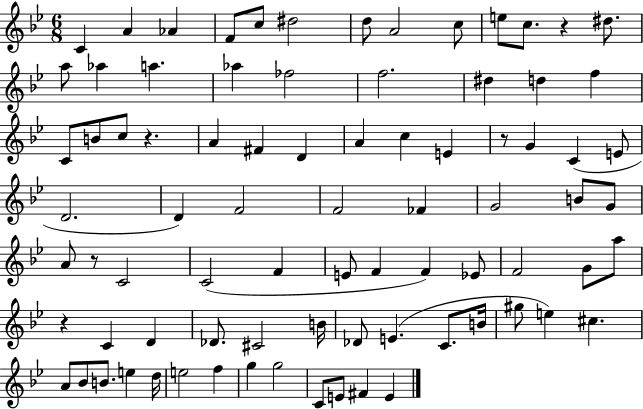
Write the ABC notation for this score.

X:1
T:
M:6/8
L:1/8
K:Bb
C2 A2 _A2 | F c ^d4 | d A4 c | =e c3/2 z2 ^d3/2 |
a _a2 =a3 | _a2 _f4 | f6 | ^d2 =d2 f2 |
C =B c z3 | A2 ^F2 D2 | A2 c2 =E2 | z G2 (C2 =E |
D6 | D2) F4 | F4 _F2 | G4 =B G |
A z C4 | (C4 F2 | =E F2 F2) _E | F4 G a |
z2 C2 D2 | _D3/2 ^C4 =B/2 | _D (=E3 C3/2 =B/2 | ^g =e2) ^c3 |
A B =B3/2 =e2 d/2 | =e4 f2 | g2 g4 | C =E ^F2 =E2 |]